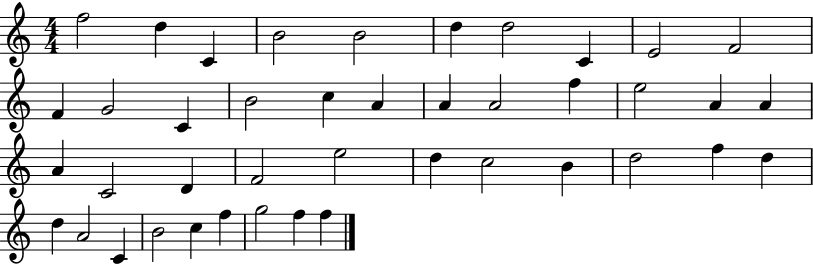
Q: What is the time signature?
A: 4/4